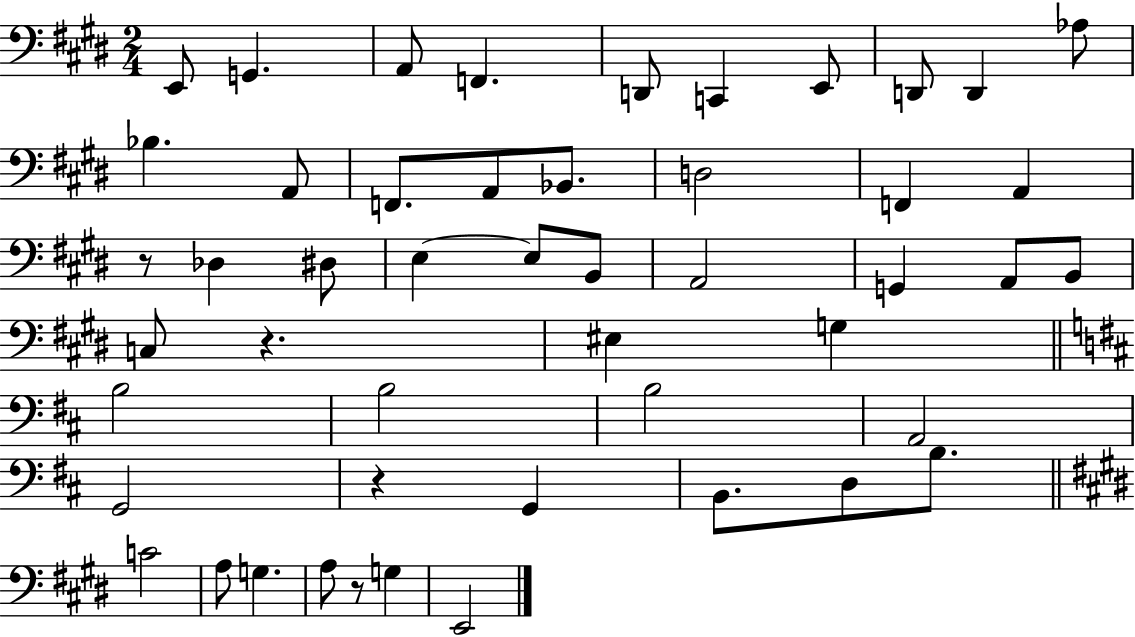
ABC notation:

X:1
T:
M:2/4
L:1/8
K:E clef=bass
E,, =G,,3 | A,, =F,,3 | =D,, =C,,2 E,, | =D,, =D,,2 _A, |
_B,3 A,, | =F,,3/2 A,, _B,,3/2 | =D,4 | =F,,2 A,,2 |
z _D,2 ^D, | E,2- E, B,, | A,,4 | =G,,2 A,, B,, |
=C, z3 | ^E,2 =G,2 ||
K:D clef=bass
B,4 | B,4 | B,4 | A,,4 |
G,,4 | z2 G,,2 | B,,3/2 D, B,3/2 ||
K:E clef=bass
=C4 | A, =G,3 | A, z =G,2 | E,,4 |]